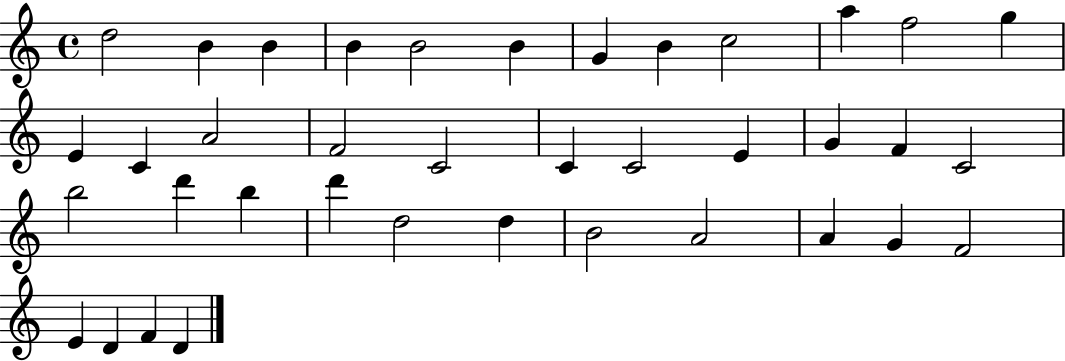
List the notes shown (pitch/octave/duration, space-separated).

D5/h B4/q B4/q B4/q B4/h B4/q G4/q B4/q C5/h A5/q F5/h G5/q E4/q C4/q A4/h F4/h C4/h C4/q C4/h E4/q G4/q F4/q C4/h B5/h D6/q B5/q D6/q D5/h D5/q B4/h A4/h A4/q G4/q F4/h E4/q D4/q F4/q D4/q